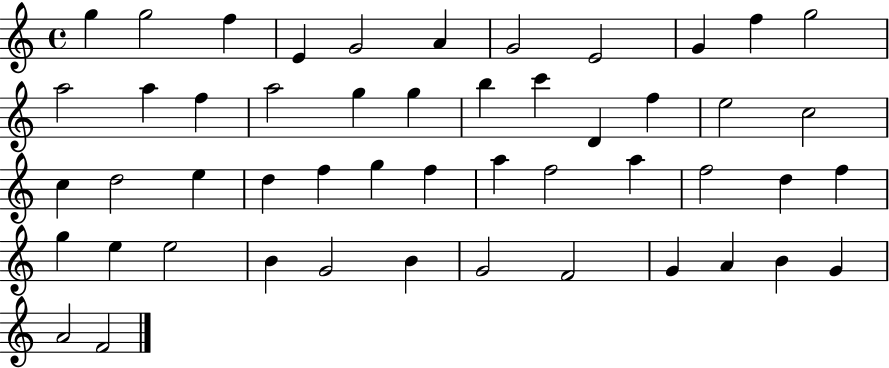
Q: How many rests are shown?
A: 0